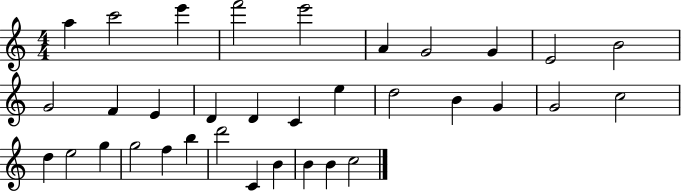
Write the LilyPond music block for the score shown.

{
  \clef treble
  \numericTimeSignature
  \time 4/4
  \key c \major
  a''4 c'''2 e'''4 | f'''2 e'''2 | a'4 g'2 g'4 | e'2 b'2 | \break g'2 f'4 e'4 | d'4 d'4 c'4 e''4 | d''2 b'4 g'4 | g'2 c''2 | \break d''4 e''2 g''4 | g''2 f''4 b''4 | d'''2 c'4 b'4 | b'4 b'4 c''2 | \break \bar "|."
}